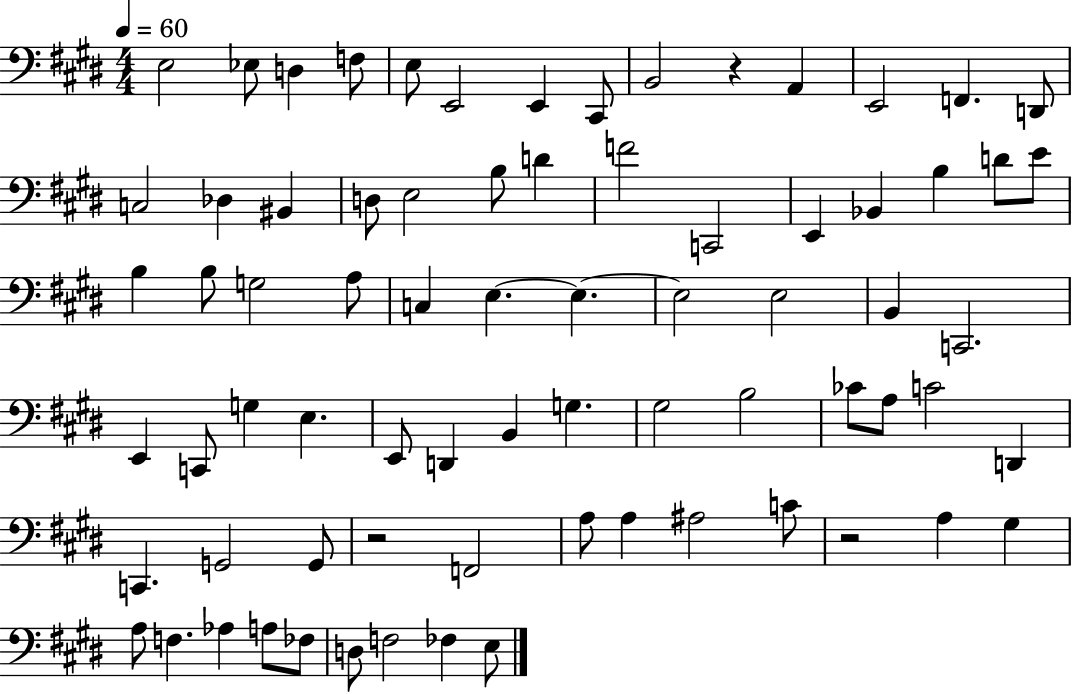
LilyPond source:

{
  \clef bass
  \numericTimeSignature
  \time 4/4
  \key e \major
  \tempo 4 = 60
  e2 ees8 d4 f8 | e8 e,2 e,4 cis,8 | b,2 r4 a,4 | e,2 f,4. d,8 | \break c2 des4 bis,4 | d8 e2 b8 d'4 | f'2 c,2 | e,4 bes,4 b4 d'8 e'8 | \break b4 b8 g2 a8 | c4 e4.~ e4.~ | e2 e2 | b,4 c,2. | \break e,4 c,8 g4 e4. | e,8 d,4 b,4 g4. | gis2 b2 | ces'8 a8 c'2 d,4 | \break c,4. g,2 g,8 | r2 f,2 | a8 a4 ais2 c'8 | r2 a4 gis4 | \break a8 f4. aes4 a8 fes8 | d8 f2 fes4 e8 | \bar "|."
}